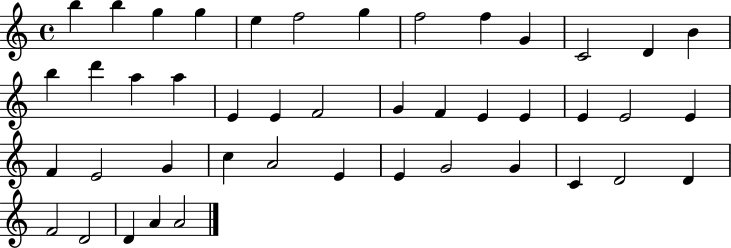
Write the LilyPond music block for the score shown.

{
  \clef treble
  \time 4/4
  \defaultTimeSignature
  \key c \major
  b''4 b''4 g''4 g''4 | e''4 f''2 g''4 | f''2 f''4 g'4 | c'2 d'4 b'4 | \break b''4 d'''4 a''4 a''4 | e'4 e'4 f'2 | g'4 f'4 e'4 e'4 | e'4 e'2 e'4 | \break f'4 e'2 g'4 | c''4 a'2 e'4 | e'4 g'2 g'4 | c'4 d'2 d'4 | \break f'2 d'2 | d'4 a'4 a'2 | \bar "|."
}